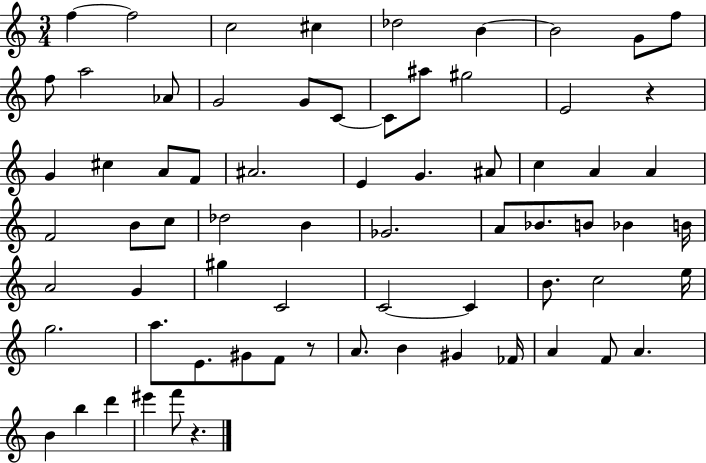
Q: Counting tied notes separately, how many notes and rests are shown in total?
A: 70